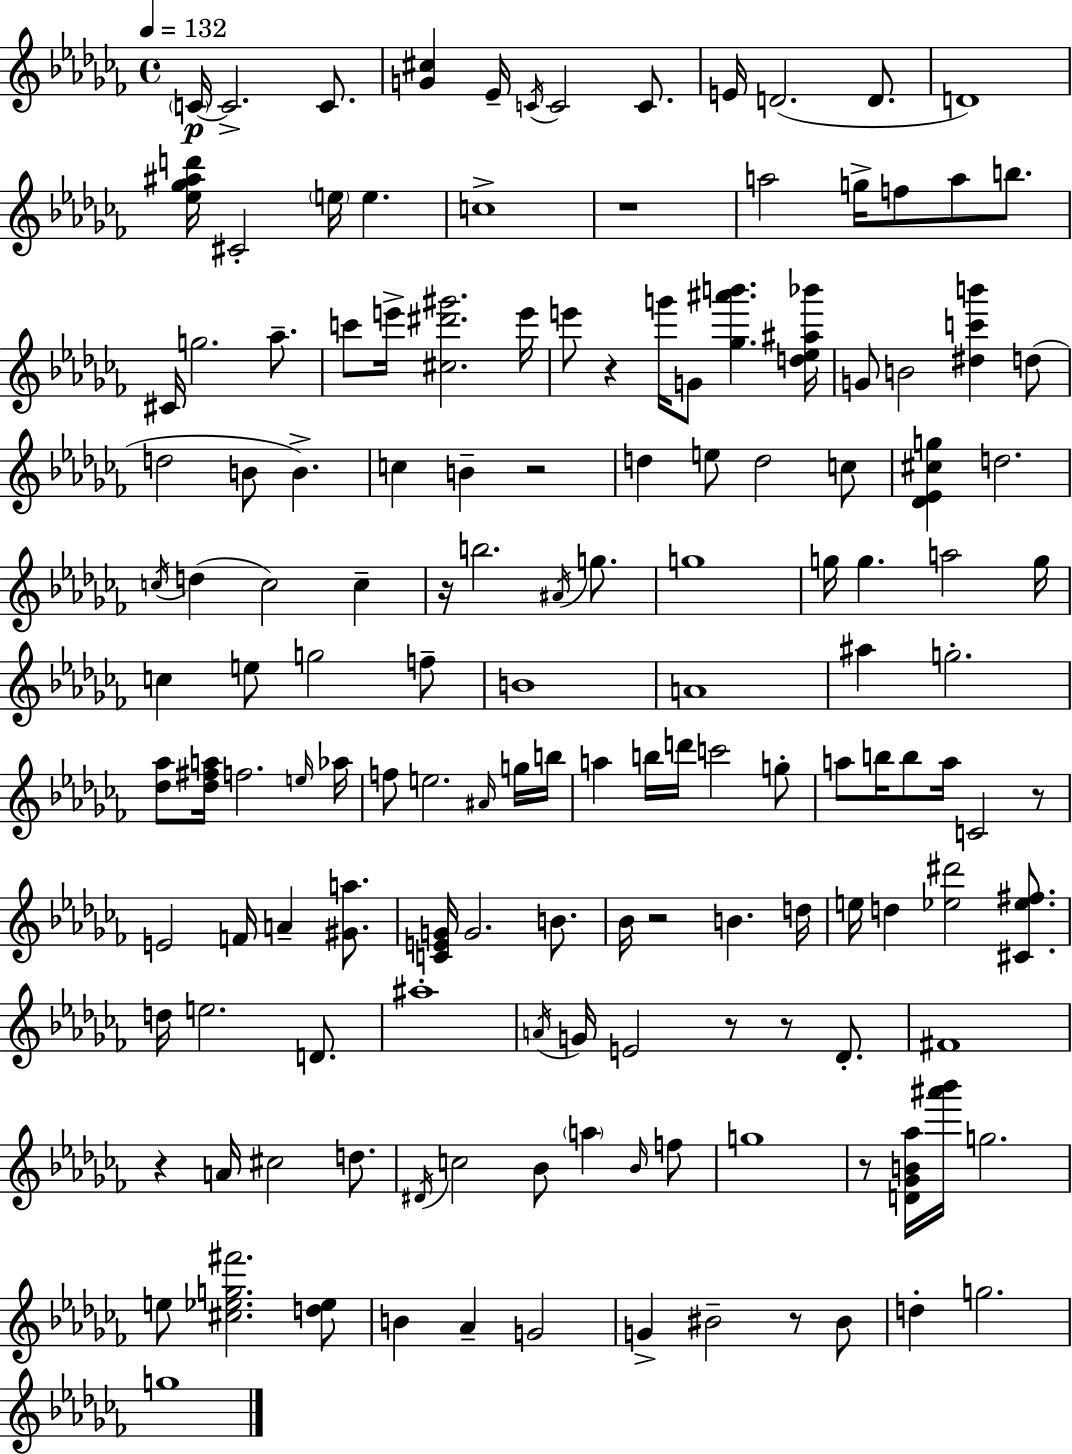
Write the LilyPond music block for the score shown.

{
  \clef treble
  \time 4/4
  \defaultTimeSignature
  \key aes \minor
  \tempo 4 = 132
  \parenthesize c'16~\p c'2.-> c'8. | <g' cis''>4 ees'16-- \acciaccatura { c'16 } c'2 c'8. | e'16 d'2.( d'8. | d'1) | \break <ees'' ges'' ais'' d'''>16 cis'2-. \parenthesize e''16 e''4. | c''1-> | r1 | a''2 g''16-> f''8 a''8 b''8. | \break cis'16 g''2. aes''8.-- | c'''8 e'''16-> <cis'' dis''' gis'''>2. e'''16 | e'''8 r4 g'''16 g'8 <ges'' ais''' b'''>4. <d'' ees'' ais'' bes'''>16 | g'8 b'2 <dis'' c''' b'''>4 d''8( | \break d''2 b'8 b'4.->) | c''4 b'4-- r2 | d''4 e''8 d''2 c''8 | <des' ees' cis'' g''>4 d''2. | \break \acciaccatura { c''16 }( d''4 c''2) c''4-- | r16 b''2. \acciaccatura { ais'16 } g''8. | g''1 | g''16 g''4. a''2 g''16 | \break c''4 e''8 g''2 f''8-- | b'1 | a'1 | ais''4 g''2.-. | \break <des'' aes''>8 <des'' fis'' a''>16 f''2. \grace { e''16 } aes''16 | f''8 e''2. \grace { ais'16 } g''16 b''16 | a''4 b''16 d'''16 c'''2 g''8-. | a''8 b''16 b''8 a''16 c'2 r8 | \break e'2 f'16 a'4-- <gis' a''>8. | <c' e' g'>16 g'2. b'8. | bes'16 r2 b'4. d''16 | e''16 d''4 <ees'' dis'''>2 <cis' ees'' fis''>8. | \break d''16 e''2. d'8. | ais''1-. | \acciaccatura { a'16 } g'16 e'2 r8 r8 des'8.-. | fis'1 | \break r4 a'16 cis''2 d''8. | \acciaccatura { dis'16 } c''2 bes'8 \parenthesize a''4 \grace { bes'16 } f''8 | g''1 | r8 <d' ges' b' aes''>16 <ais''' bes'''>16 g''2. | \break e''8 <cis'' ees'' g'' fis'''>2. <d'' ees''>8 | b'4 aes'4-- g'2 | g'4-> bis'2-- r8 bis'8 | d''4-. g''2. | \break g''1 | \bar "|."
}